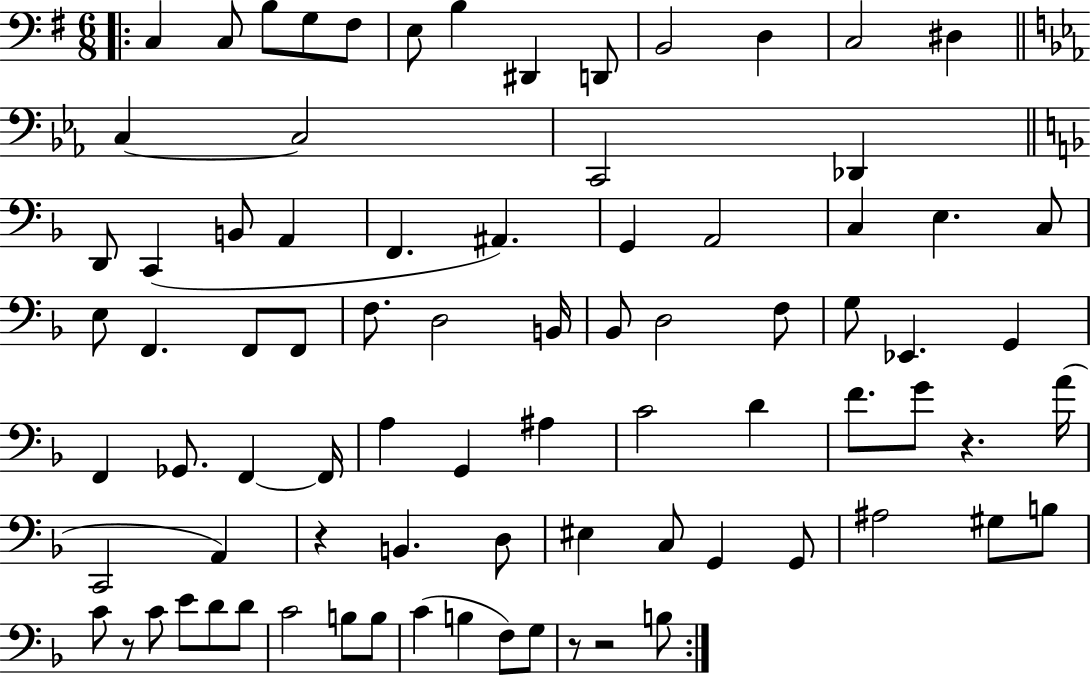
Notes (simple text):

C3/q C3/e B3/e G3/e F#3/e E3/e B3/q D#2/q D2/e B2/h D3/q C3/h D#3/q C3/q C3/h C2/h Db2/q D2/e C2/q B2/e A2/q F2/q. A#2/q. G2/q A2/h C3/q E3/q. C3/e E3/e F2/q. F2/e F2/e F3/e. D3/h B2/s Bb2/e D3/h F3/e G3/e Eb2/q. G2/q F2/q Gb2/e. F2/q F2/s A3/q G2/q A#3/q C4/h D4/q F4/e. G4/e R/q. A4/s C2/h A2/q R/q B2/q. D3/e E#3/q C3/e G2/q G2/e A#3/h G#3/e B3/e C4/e R/e C4/e E4/e D4/e D4/e C4/h B3/e B3/e C4/q B3/q F3/e G3/e R/e R/h B3/e